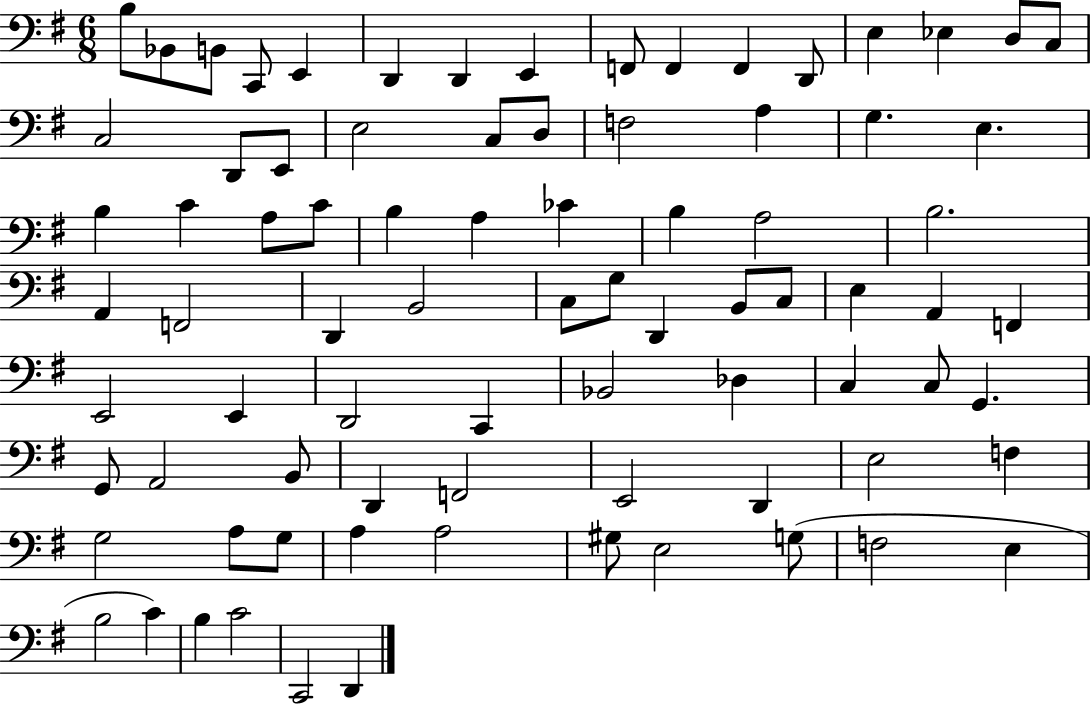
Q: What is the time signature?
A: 6/8